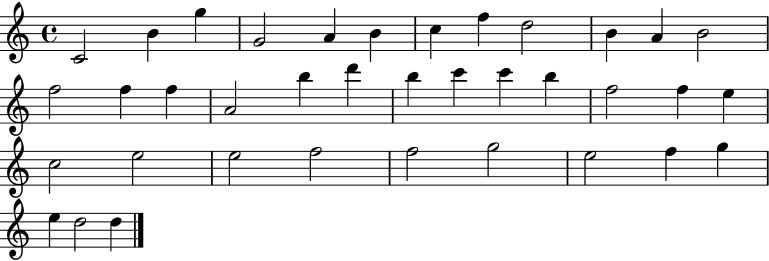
C4/h B4/q G5/q G4/h A4/q B4/q C5/q F5/q D5/h B4/q A4/q B4/h F5/h F5/q F5/q A4/h B5/q D6/q B5/q C6/q C6/q B5/q F5/h F5/q E5/q C5/h E5/h E5/h F5/h F5/h G5/h E5/h F5/q G5/q E5/q D5/h D5/q